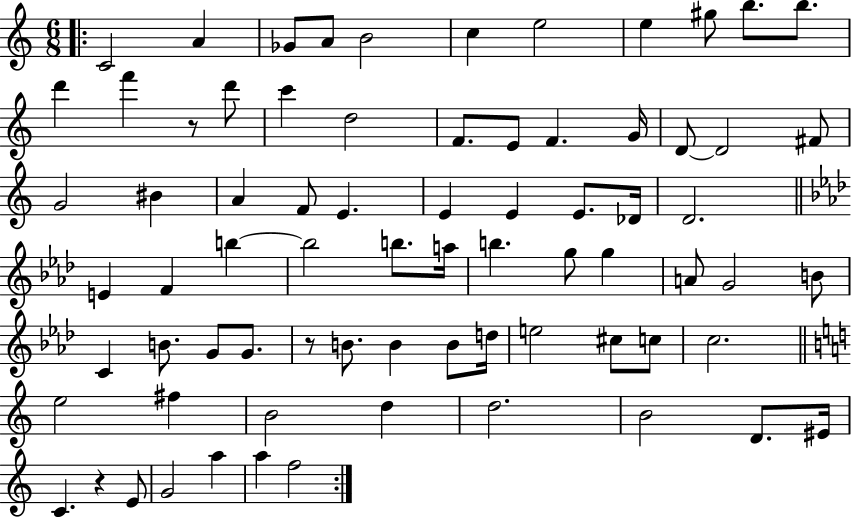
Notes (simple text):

C4/h A4/q Gb4/e A4/e B4/h C5/q E5/h E5/q G#5/e B5/e. B5/e. D6/q F6/q R/e D6/e C6/q D5/h F4/e. E4/e F4/q. G4/s D4/e D4/h F#4/e G4/h B#4/q A4/q F4/e E4/q. E4/q E4/q E4/e. Db4/s D4/h. E4/q F4/q B5/q B5/h B5/e. A5/s B5/q. G5/e G5/q A4/e G4/h B4/e C4/q B4/e. G4/e G4/e. R/e B4/e. B4/q B4/e D5/s E5/h C#5/e C5/e C5/h. E5/h F#5/q B4/h D5/q D5/h. B4/h D4/e. E#4/s C4/q. R/q E4/e G4/h A5/q A5/q F5/h